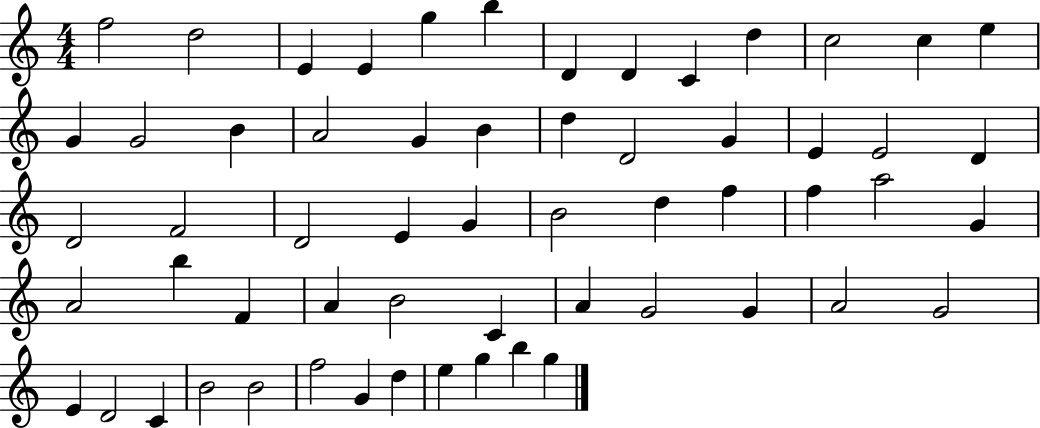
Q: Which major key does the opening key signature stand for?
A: C major